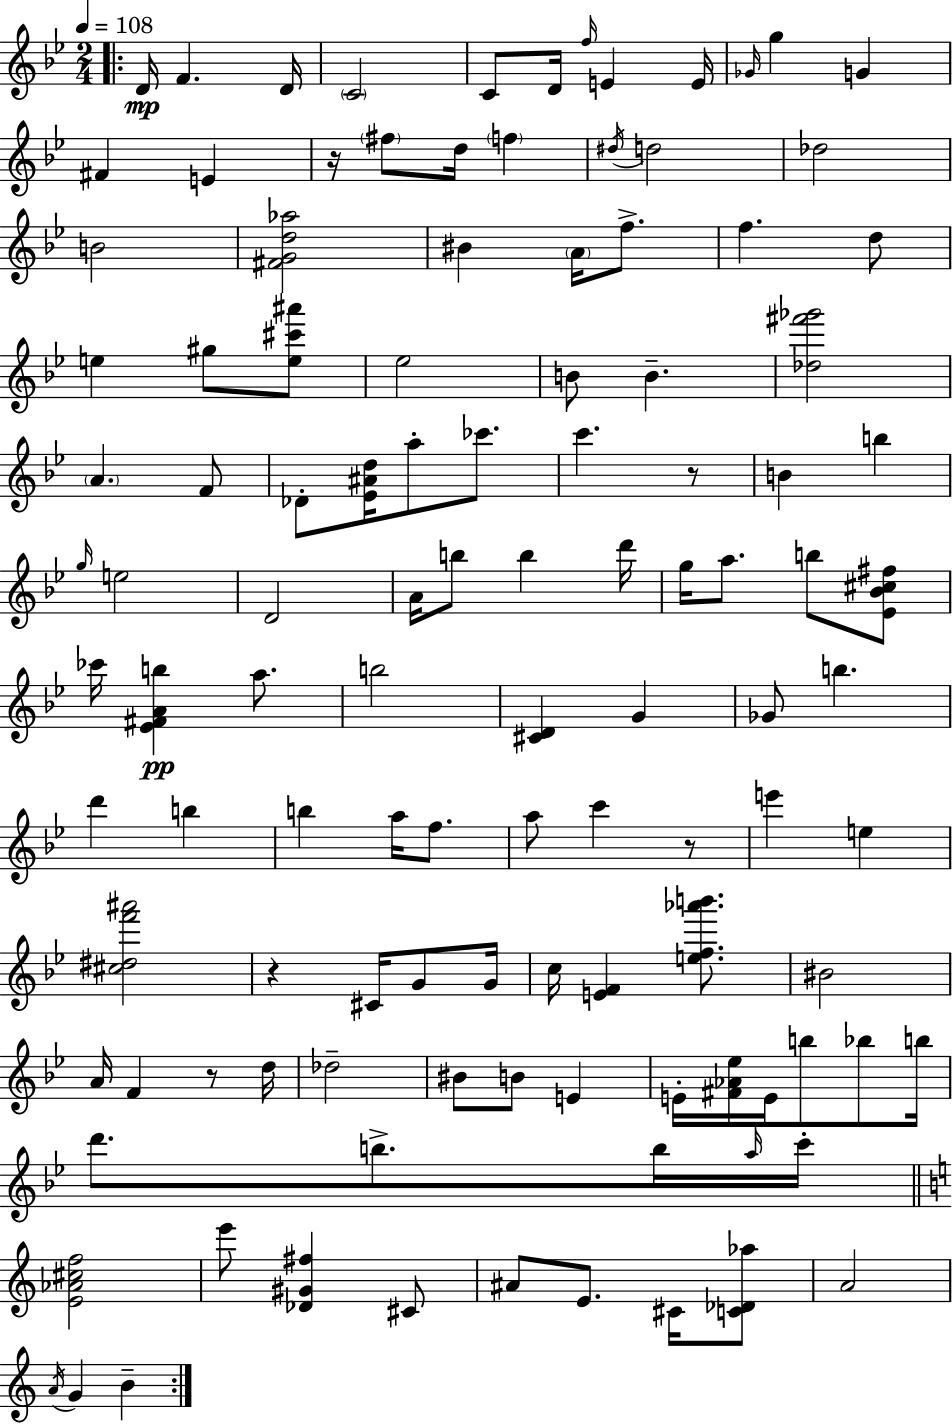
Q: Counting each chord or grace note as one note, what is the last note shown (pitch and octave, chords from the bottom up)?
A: B4